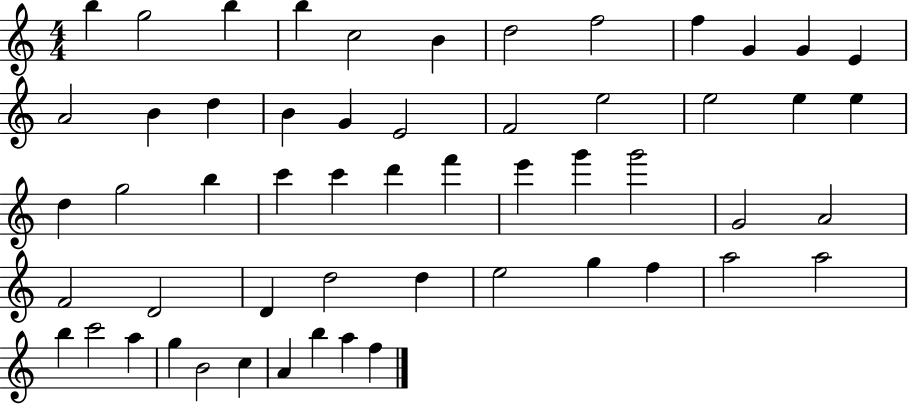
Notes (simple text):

B5/q G5/h B5/q B5/q C5/h B4/q D5/h F5/h F5/q G4/q G4/q E4/q A4/h B4/q D5/q B4/q G4/q E4/h F4/h E5/h E5/h E5/q E5/q D5/q G5/h B5/q C6/q C6/q D6/q F6/q E6/q G6/q G6/h G4/h A4/h F4/h D4/h D4/q D5/h D5/q E5/h G5/q F5/q A5/h A5/h B5/q C6/h A5/q G5/q B4/h C5/q A4/q B5/q A5/q F5/q